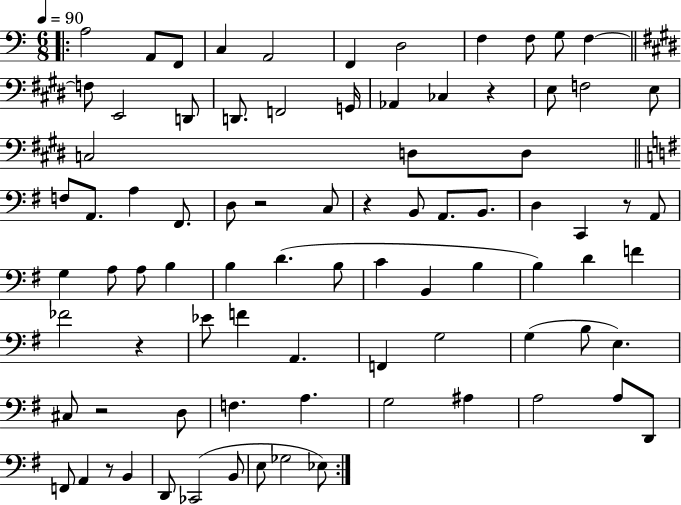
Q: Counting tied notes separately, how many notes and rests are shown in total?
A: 84